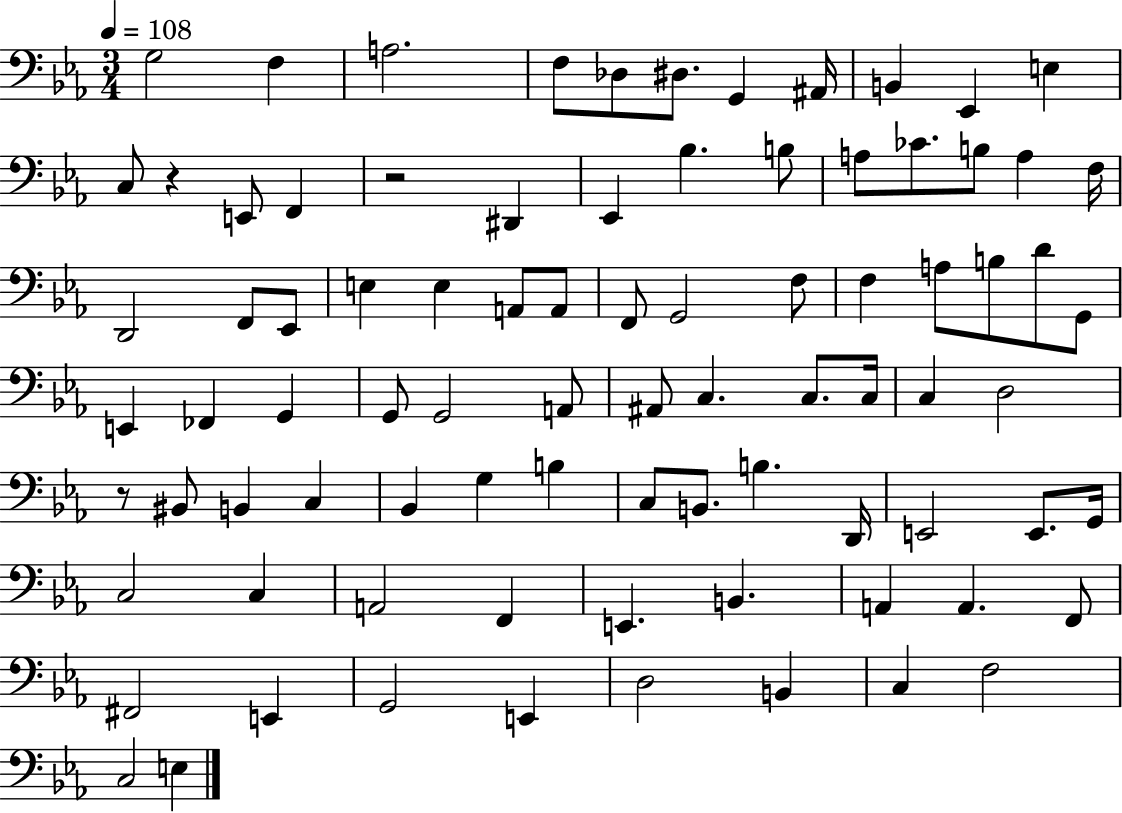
X:1
T:
M:3/4
L:1/8
Q:1/4=108
K:Eb clef=bass
G,4 F,2 | =A,6 | F, _D, ^D,3/2 G,,2 ^A,,/2 | =B,,2 E,,2 =E,2 |
C, z2 =E,, F,,2 | z4 ^D,,2 | E,,2 B,3 =B, | =A, _C3/2 =B, =A,2 F,/2 |
D,,4 F,, E,, | =E,2 =E,2 =A,, =A,, | F,, G,,4 F, | F,2 =A, =B, D G,, |
=E,,2 _F,,2 G,,2 | G,, G,,4 =A,, | ^A,, C,3 C,3/2 C,/2 | C,2 D,4 |
z ^B,, =B,,2 C,2 | B,,2 G,2 =B,2 | C, =B,,3/2 =B,3 D,,/2 | =E,,4 =E,,3/2 G,,/2 |
C,4 C,2 | =A,,4 F,,2 | =E,,3 =B,,3 | =A,,2 =A,,3 F,, |
^F,,4 =E,,2 | G,,4 =E,,2 | D,4 =B,,2 | C,2 F,4 |
C,4 =E,2 |]